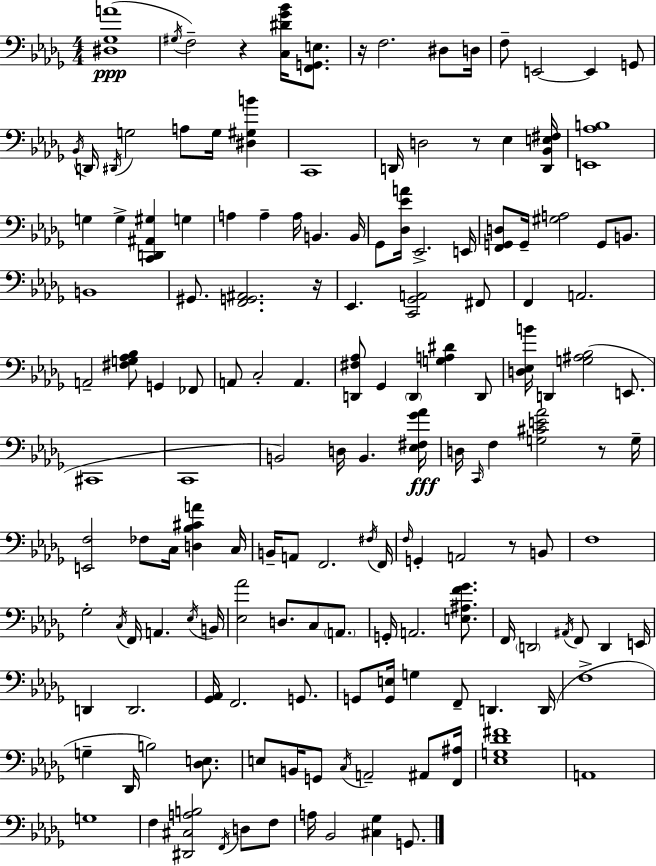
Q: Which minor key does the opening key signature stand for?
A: Bb minor